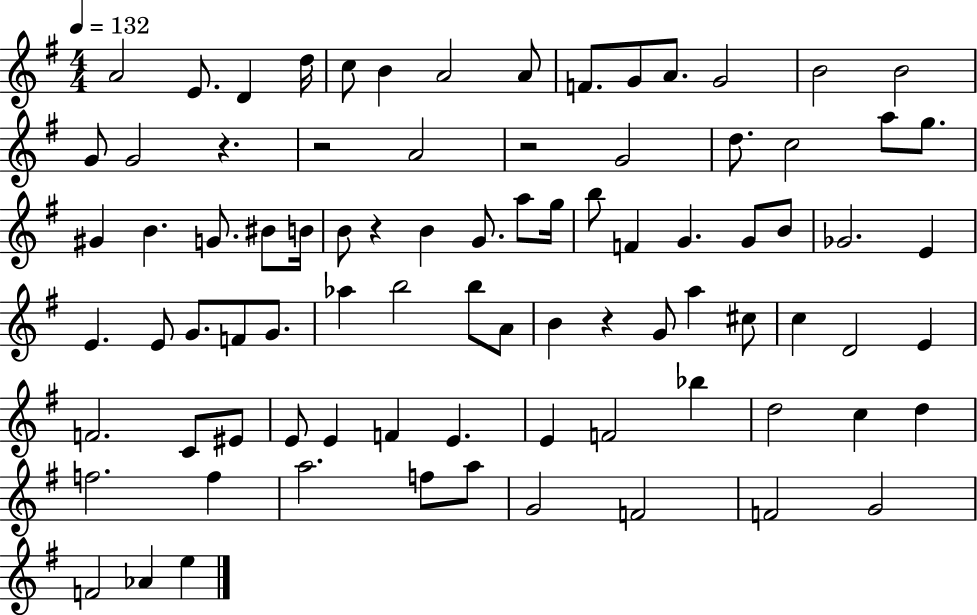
{
  \clef treble
  \numericTimeSignature
  \time 4/4
  \key g \major
  \tempo 4 = 132
  a'2 e'8. d'4 d''16 | c''8 b'4 a'2 a'8 | f'8. g'8 a'8. g'2 | b'2 b'2 | \break g'8 g'2 r4. | r2 a'2 | r2 g'2 | d''8. c''2 a''8 g''8. | \break gis'4 b'4. g'8. bis'8 b'16 | b'8 r4 b'4 g'8. a''8 g''16 | b''8 f'4 g'4. g'8 b'8 | ges'2. e'4 | \break e'4. e'8 g'8. f'8 g'8. | aes''4 b''2 b''8 a'8 | b'4 r4 g'8 a''4 cis''8 | c''4 d'2 e'4 | \break f'2. c'8 eis'8 | e'8 e'4 f'4 e'4. | e'4 f'2 bes''4 | d''2 c''4 d''4 | \break f''2. f''4 | a''2. f''8 a''8 | g'2 f'2 | f'2 g'2 | \break f'2 aes'4 e''4 | \bar "|."
}